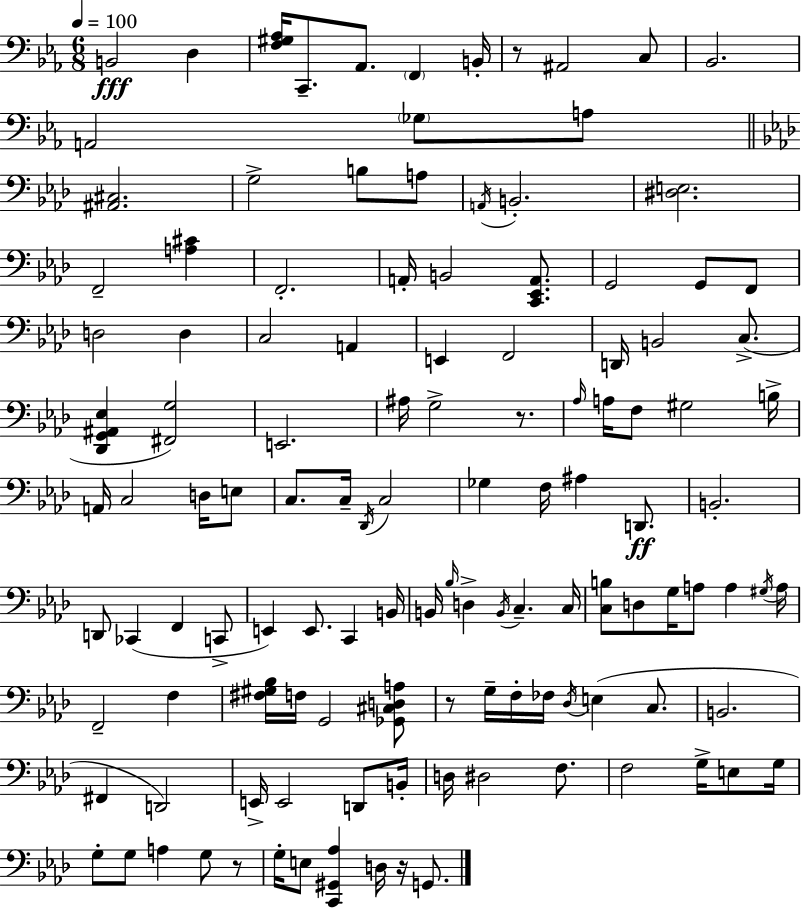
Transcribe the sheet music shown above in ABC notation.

X:1
T:
M:6/8
L:1/8
Q:1/4=100
K:Cm clef=bass
!fff!=B,,4 D,2 | [F,^G,A,]/2 !tenuto!C,,3/2 A,,3/2 F,,2 .=B,,/2 | z ^A,,4 C, | B,,6 |
=A,,4 _G, =A, ||
K:Ab clef=bass
[^A,,^C,]6 | !accent!G,4 =B, =A, | {/=A,,/2} .=B,,6 | [^D,=E,]6 |
!tenuto!F,,4 [=A,^C]2 | .F,,6 | .=A,,/2 =B,,4 [C,,E,,=A,,]3/2 | G,,4 G,, F,, |
=D,4 =D,2 | C,4 =A,,2 | =E,,2 F,,4 | =D,,/2 =B,,4 (!accent!C,3/2 |
[D,,G,,^A,,E,]2 [^F,,G,]4) | =E,,6 | ^A,/2 !accent!G,4 z3/2 | {A,/2} =A,/2 F, ^G,4 !accent!=B,/2 |
=A,,/2 C,4 =D,/2 =E, | C,3/2 !tenuto!C,/2 {/D,,/2} C,4 | _G,2 F,/2 ^A,2 !ff!=D,,3/2 | .=B,,6 |
=D,, (_C,,2 F,,2 !accent!=C,, | =E,,2) =E,,3/2 C,,2 =B,,/2 | =B,,/2 {_B,/2} !accent!=D,2 {/=B,,/2} !tenuto!C,3 C,/2 | [C,=B,] =D, G,/2 =A, =A,2 {/^G,/2} =A,/2 |
!tenuto!F,,4 F,2 | [^F,^G,B,]/2 =F,/2 =G,,4 [_G,,^C,=D,=A,] | z !tenuto!G,/2 .F,/2 _F,/2 {/D,/2} (=E,2 C,3/2 | =B,,6 |
^F,,2 =D,,4) | !accent!=E,,/2 =E,,4 =D,, .=B,,/2 | =D,/2 ^D,4 F,3/2 | F,4 !accent!G,/2 =E, G,/2 |
.G, G, =A,2 G, z | .G,/2 =E, [C,,^G,,A,]2 =D,/2 z/2 =G,,3/2 |]